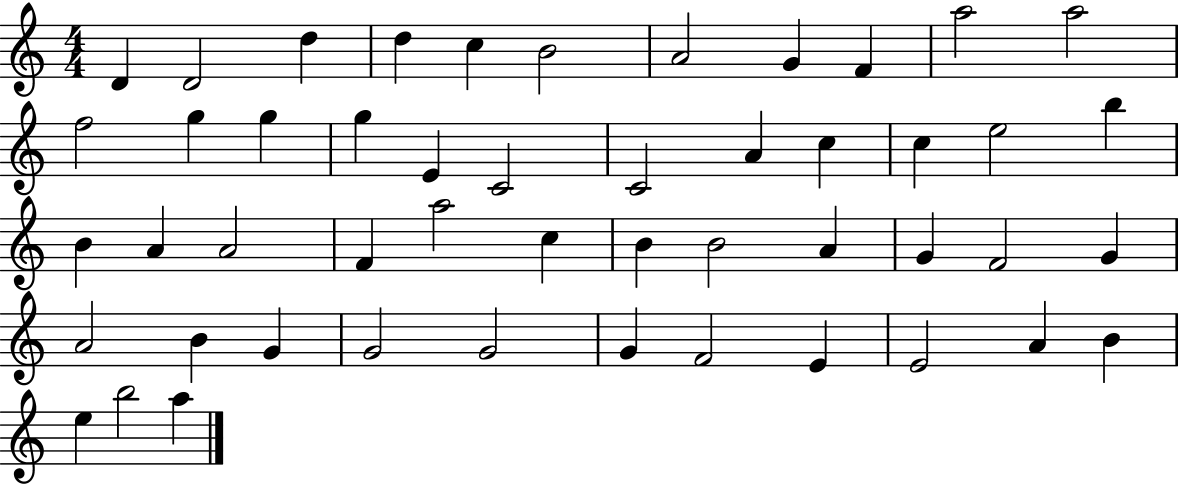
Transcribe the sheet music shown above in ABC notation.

X:1
T:
M:4/4
L:1/8
K:C
D2 D4 d2 | d2 c2 B4 | A4 G2 F2 | a4 a4 |
f4 g2 g2 | g2 E2 C4 | C4 A2 c2 | c2 e4 b2 |
B2 A2 A4 | F2 a4 c2 | B2 B4 A2 | G2 F4 G2 |
A4 B2 G2 | G4 G4 | G2 F4 E2 | E4 A2 B2 |
e2 b4 a2 |]